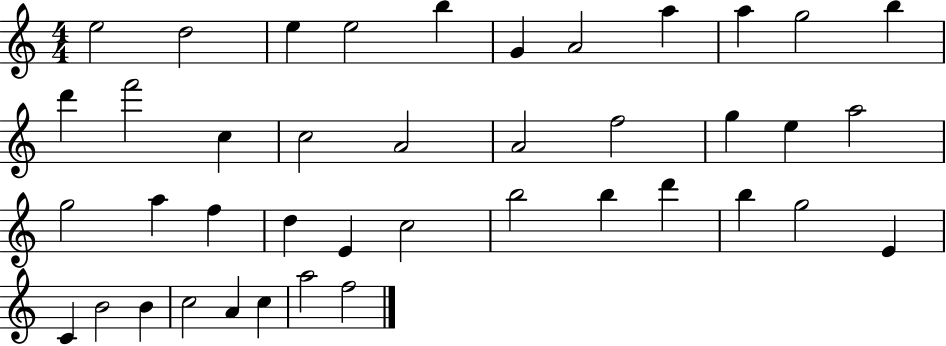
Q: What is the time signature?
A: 4/4